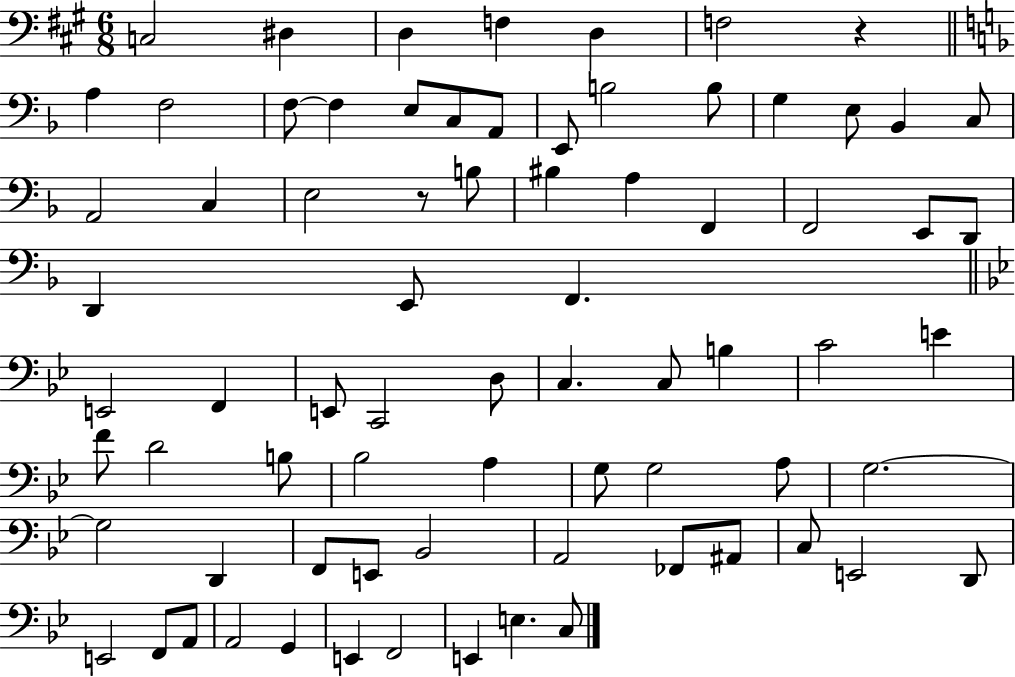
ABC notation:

X:1
T:
M:6/8
L:1/8
K:A clef=bass
=C,4 ^D,2 | D,2 =F,2 D,2 | =F,4 z2 ||
K:Dm clef=bass
A,2 F,4 | F,- F,2 E, C, A,, | E,, =B,4 =B, | G,2 E, B,,2 C, |
A,,4 C,2 | E,4 z =B, | ^B,2 A,2 F,,2 | F,,4 E,, D,, |
D,,2 E,, F,,3 ||
K:Bb clef=bass
=E,,4 F,,2 | =E,, C,,4 D, | C,3 C, =B,2 | C4 =E2 |
F D4 =B, | B,4 A,2 | G, G,4 A, | G,6- |
G,4 D,,2 | F,, =E,, B,,4 | A,,4 _F,, ^A,, | C, =E,,4 D,, |
=E,,4 F,, A,, | A,,4 G,,2 | =E,,2 F,,4 | =E,,2 =E,3 C, |]